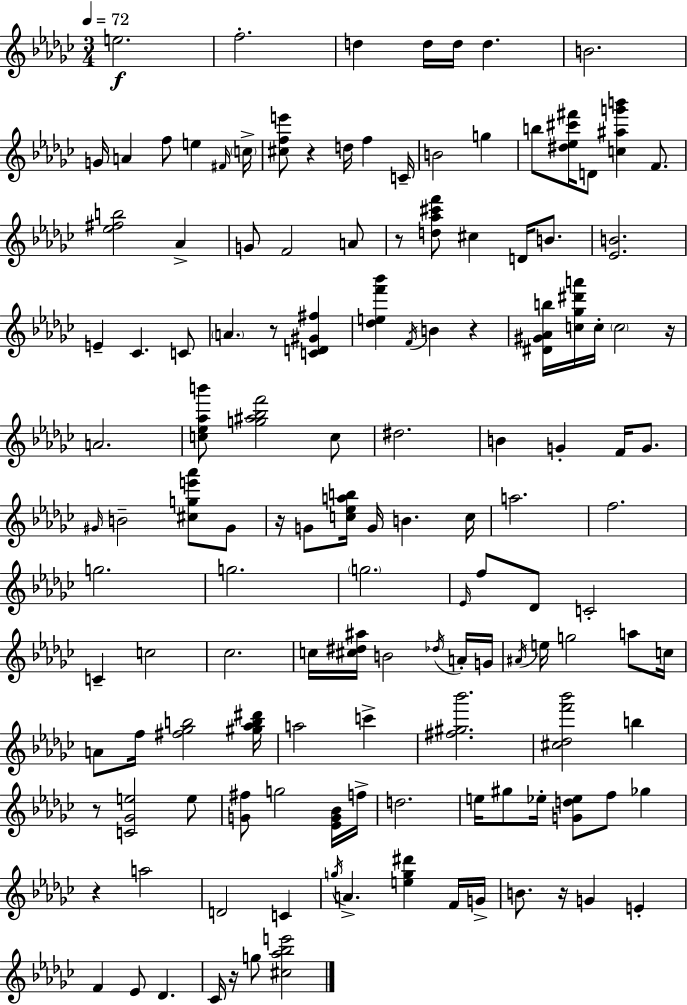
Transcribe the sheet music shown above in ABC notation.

X:1
T:
M:3/4
L:1/8
Q:1/4=72
K:Ebm
!f!=e6 | .f6 | =d2 =d/2 =d/2 =d3 | =B6 |
=G/2 =A2 f =e2 {^F/2} !accent!=c/2 | [^cf=e'] z2 =d/2 f2 !tenuto!=C/2 | =B4 =g2 | =b [^de^c'^f']/2 =D [=c^a=g'=b']2 =F3/2 |
[e^f=b]4 !accent!A2 | =G F4 =A | z [=da^c'f'] ^c2 =D/2 =B3/2 | [E=B]6 |
!tenuto!=E2 C3 =C | =A3 z [=C=D^G^f]2 | [d=ef'b']2 {/F/2} =B2 z2 | [^D^GA=b]/2 [=c_g^d'=a']/2 .=c/2 =c4 z/2 |
=A6 | [=cea=b'] [=g^a_bf']4 =c | ^d6 | =B2 .=G2 F/2 =G3/2 |
{^G/2} !tenuto!=B4 [^c=g=e'a'] ^G | z/2 =G [=ce=a=b]/2 =G/2 =B3 =c/2 | =a6 | f6 |
=g6 | =g6 | =g6 | {E/2} f D .=C4 |
!tenuto!=C2 =c4 | c6 | =c/2 [^c^d^a]/2 =B4 {/_d/2} .=A/2 =G/2 | {/^A/2} =e/2 =g4 =a =c/2 |
=A f/2 [^fg=b]4 [^g_a=b^d']/2 | =a4 !accent!=c'2 | [^f^gb']6 | [^cdf'b']4 =b2 |
z [=CG=e]4 =e | [=G^f] =g4 [E=GB]/2 !accent!=f/2 | =d6 | =e/2 ^g ._e/2 [=G=d_e] f _g2 |
z2 =a4 | =D4 =C2 | {/=g/2} !accent!=A3 [=e=g^d']2 F/2 !accent!=G/2 | =B3/2 z/2 =G2 .=E2 |
F2 E D3 | C/2 z/2 =g [^cab=e']4 |]